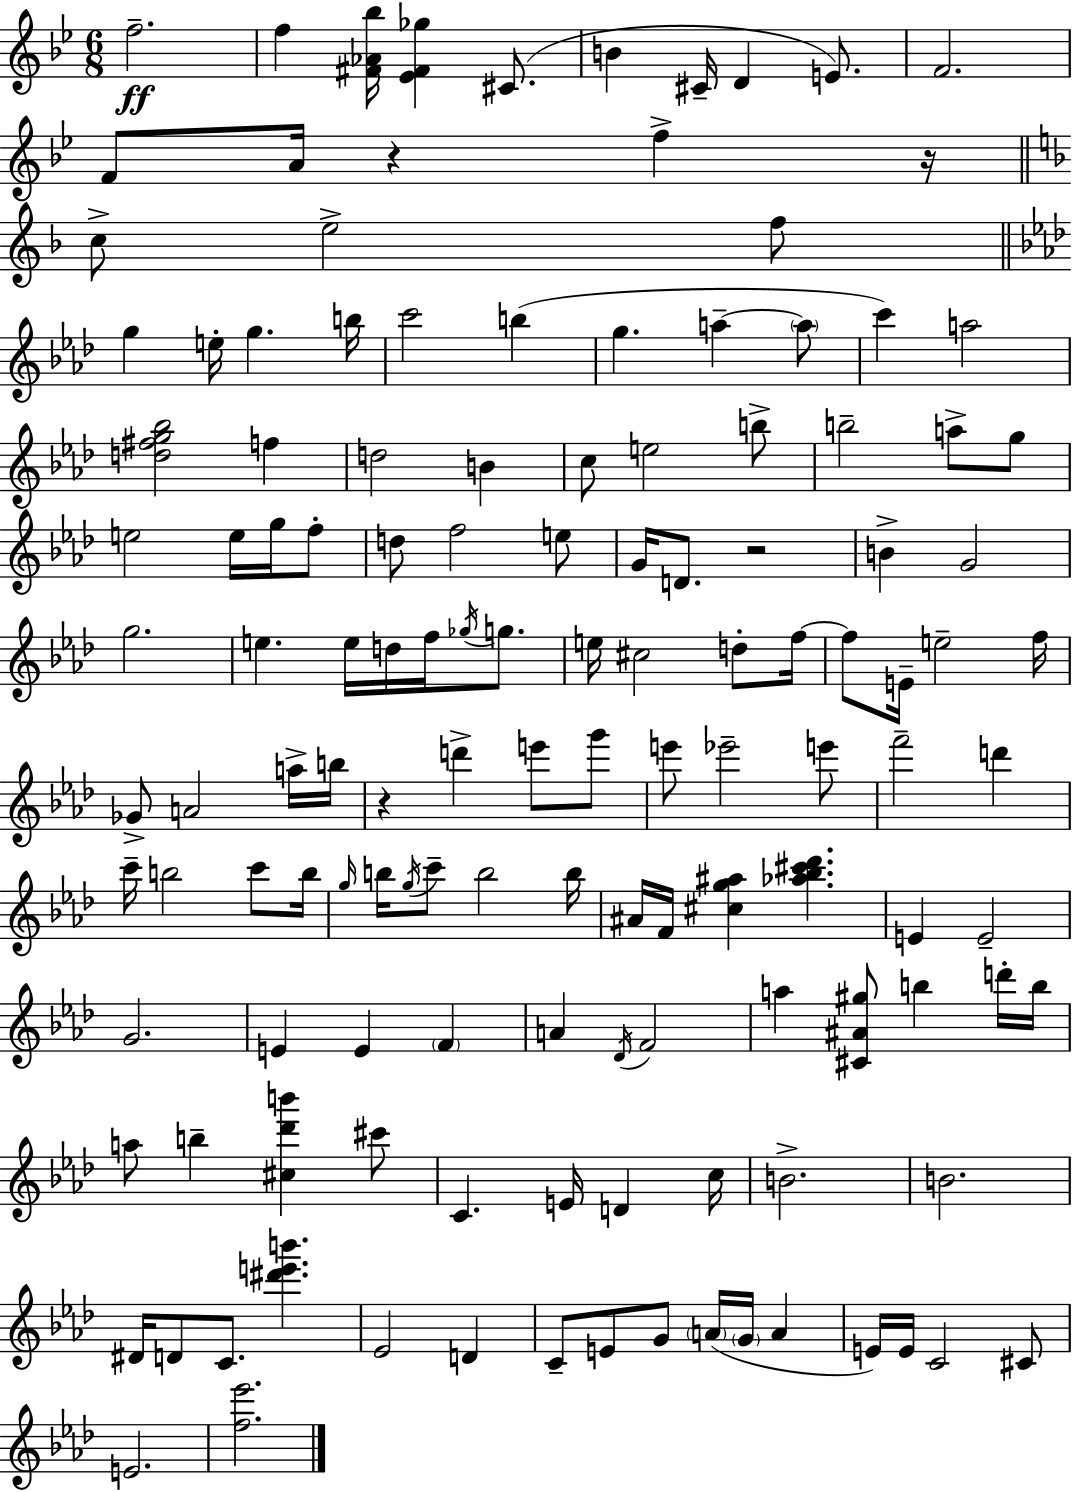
{
  \clef treble
  \numericTimeSignature
  \time 6/8
  \key bes \major
  f''2.--\ff | f''4 <fis' aes' bes''>16 <ees' fis' ges''>4 cis'8.( | b'4 cis'16-- d'4 e'8.) | f'2. | \break f'8 a'16 r4 f''4-> r16 | \bar "||" \break \key f \major c''8-> e''2-> f''8 | \bar "||" \break \key aes \major g''4 e''16-. g''4. b''16 | c'''2 b''4( | g''4. a''4--~ \parenthesize a''8 | c'''4) a''2 | \break <d'' fis'' g'' bes''>2 f''4 | d''2 b'4 | c''8 e''2 b''8-> | b''2-- a''8-> g''8 | \break e''2 e''16 g''16 f''8-. | d''8 f''2 e''8 | g'16 d'8. r2 | b'4-> g'2 | \break g''2. | e''4. e''16 d''16 f''16 \acciaccatura { ges''16 } g''8. | e''16 cis''2 d''8-. f''16~ | f''8 e'16-- e''2-- f''16 | \break ges'8-> a'2 a''16-> b''16 | r4 d'''4-> e'''8 g'''8 | e'''8 ees'''2-- e'''8 | f'''2-- d'''4 | \break c'''16-- b''2 c'''8 b''16 | \grace { g''16 } b''16 \acciaccatura { g''16 } c'''8-- b''2 b''16 | ais'16 f'16 <cis'' g'' ais''>4 <aes'' bes'' cis''' des'''>4. | e'4 e'2-- | \break g'2. | e'4 e'4 \parenthesize f'4 | a'4 \acciaccatura { des'16 } f'2 | a''4 <cis' ais' gis''>8 b''4 d'''16-. b''16 | \break a''8 b''4-- <cis'' des''' b'''>4 cis'''8 | c'4. e'16 d'4 c''16 | b'2.-> | b'2. | \break dis'16 d'8 c'8. <dis''' e''' b'''>4. | ees'2 d'4 | c'8-- e'8 g'8 \parenthesize a'16( \parenthesize g'16 a'4 | e'16) e'16 c'2 cis'8 | \break e'2. | <f'' ees'''>2. | \bar "|."
}